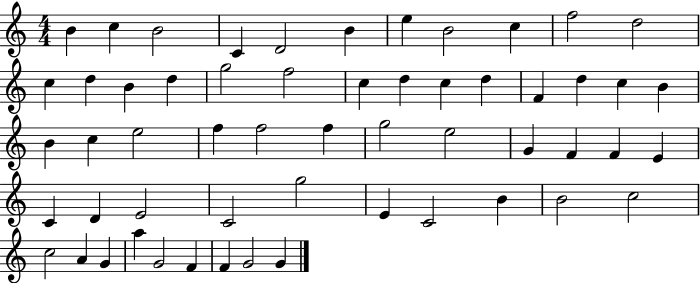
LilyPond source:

{
  \clef treble
  \numericTimeSignature
  \time 4/4
  \key c \major
  b'4 c''4 b'2 | c'4 d'2 b'4 | e''4 b'2 c''4 | f''2 d''2 | \break c''4 d''4 b'4 d''4 | g''2 f''2 | c''4 d''4 c''4 d''4 | f'4 d''4 c''4 b'4 | \break b'4 c''4 e''2 | f''4 f''2 f''4 | g''2 e''2 | g'4 f'4 f'4 e'4 | \break c'4 d'4 e'2 | c'2 g''2 | e'4 c'2 b'4 | b'2 c''2 | \break c''2 a'4 g'4 | a''4 g'2 f'4 | f'4 g'2 g'4 | \bar "|."
}